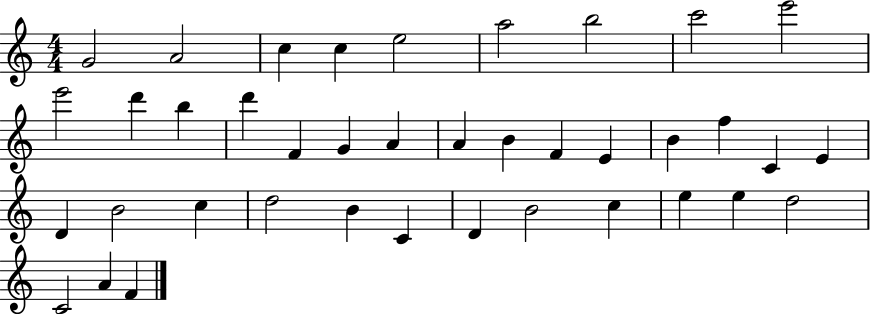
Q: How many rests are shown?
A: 0